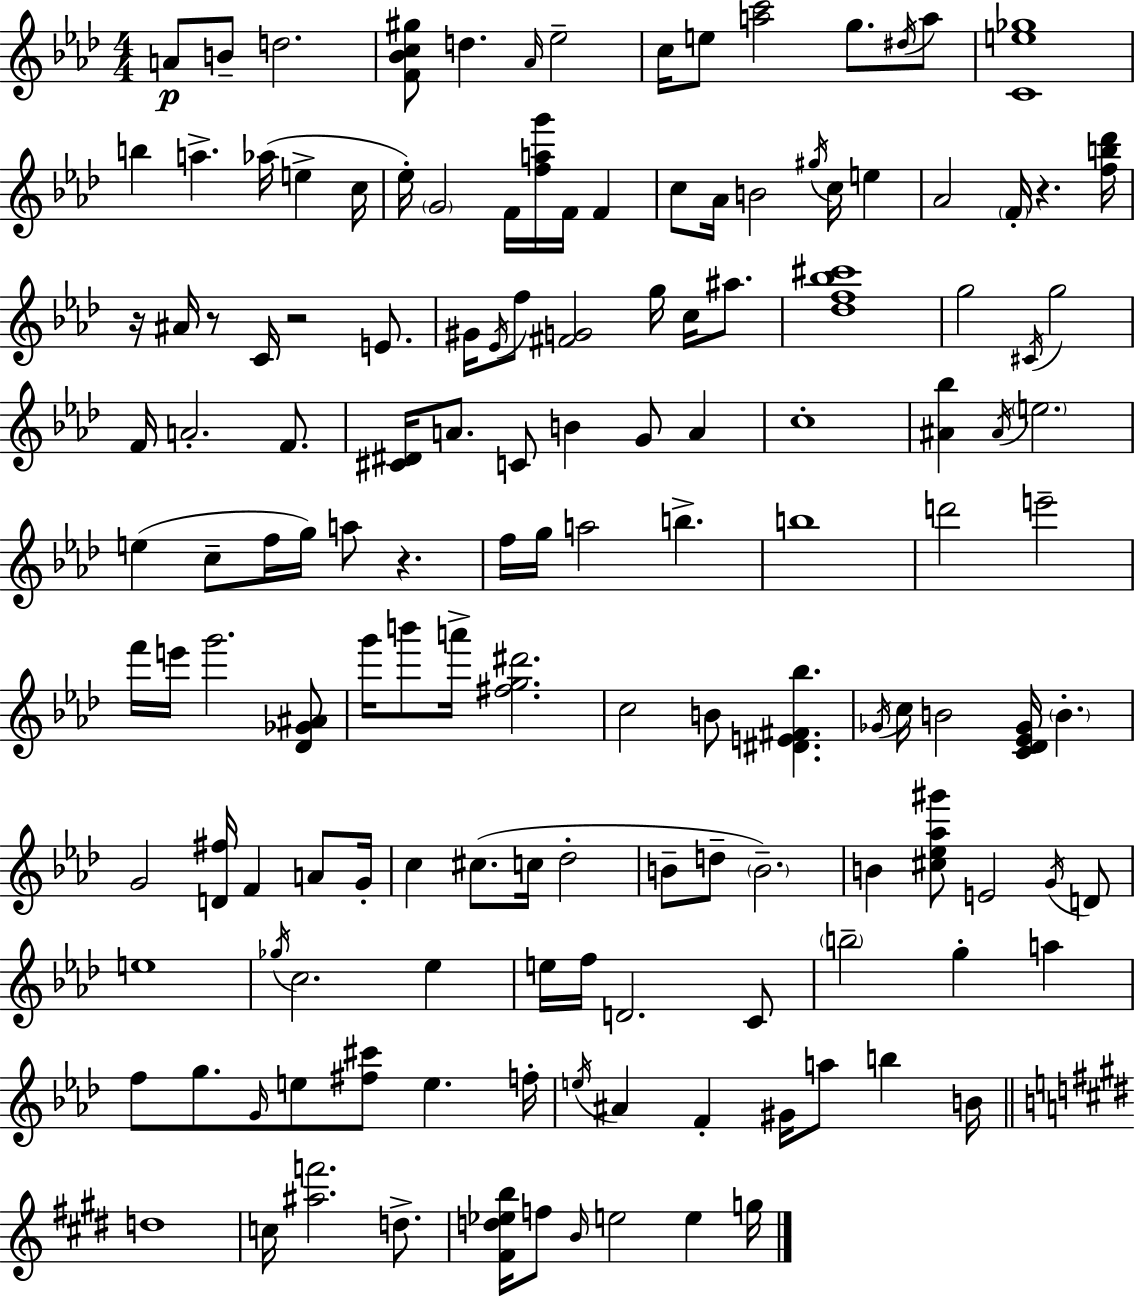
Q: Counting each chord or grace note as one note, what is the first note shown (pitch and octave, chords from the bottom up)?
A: A4